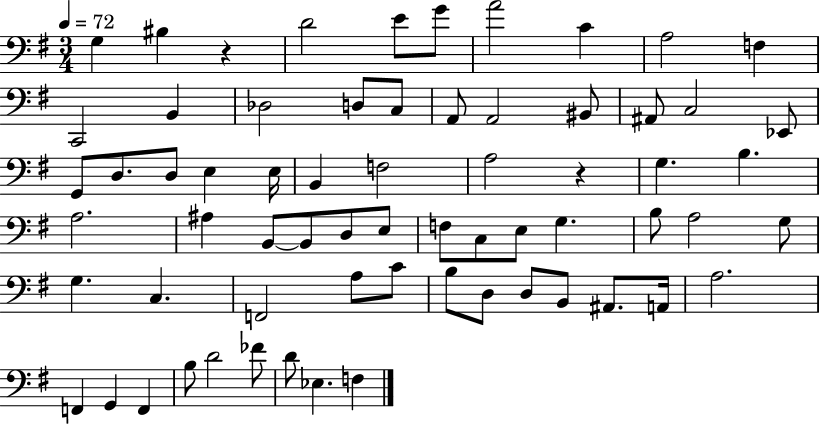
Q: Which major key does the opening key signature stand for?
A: G major